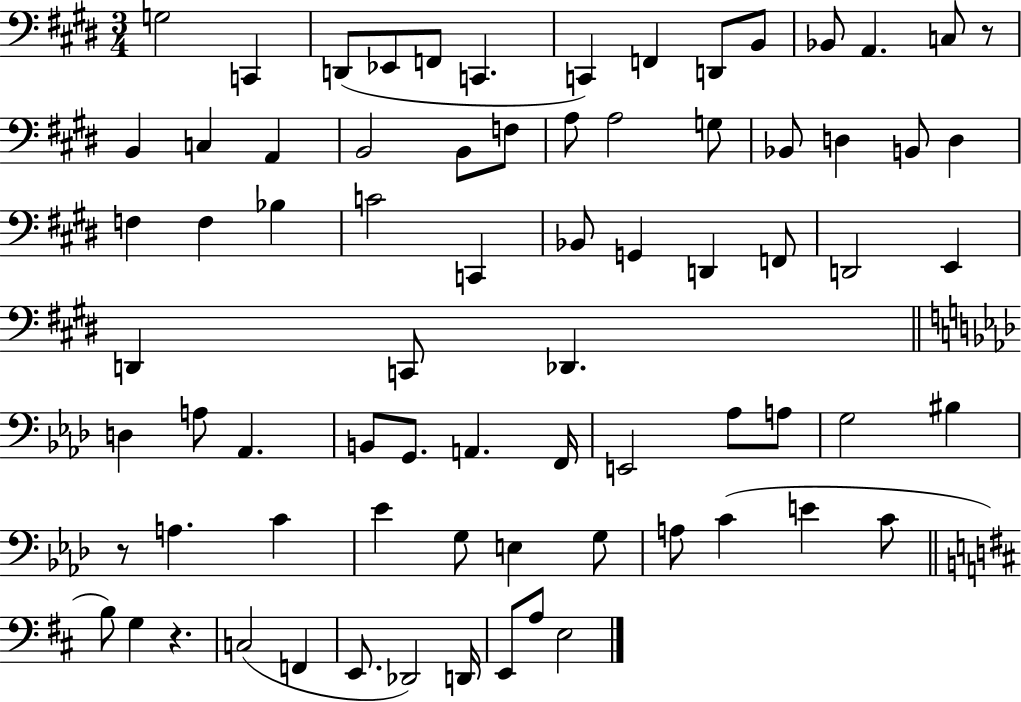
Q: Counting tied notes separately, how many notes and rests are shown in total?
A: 75